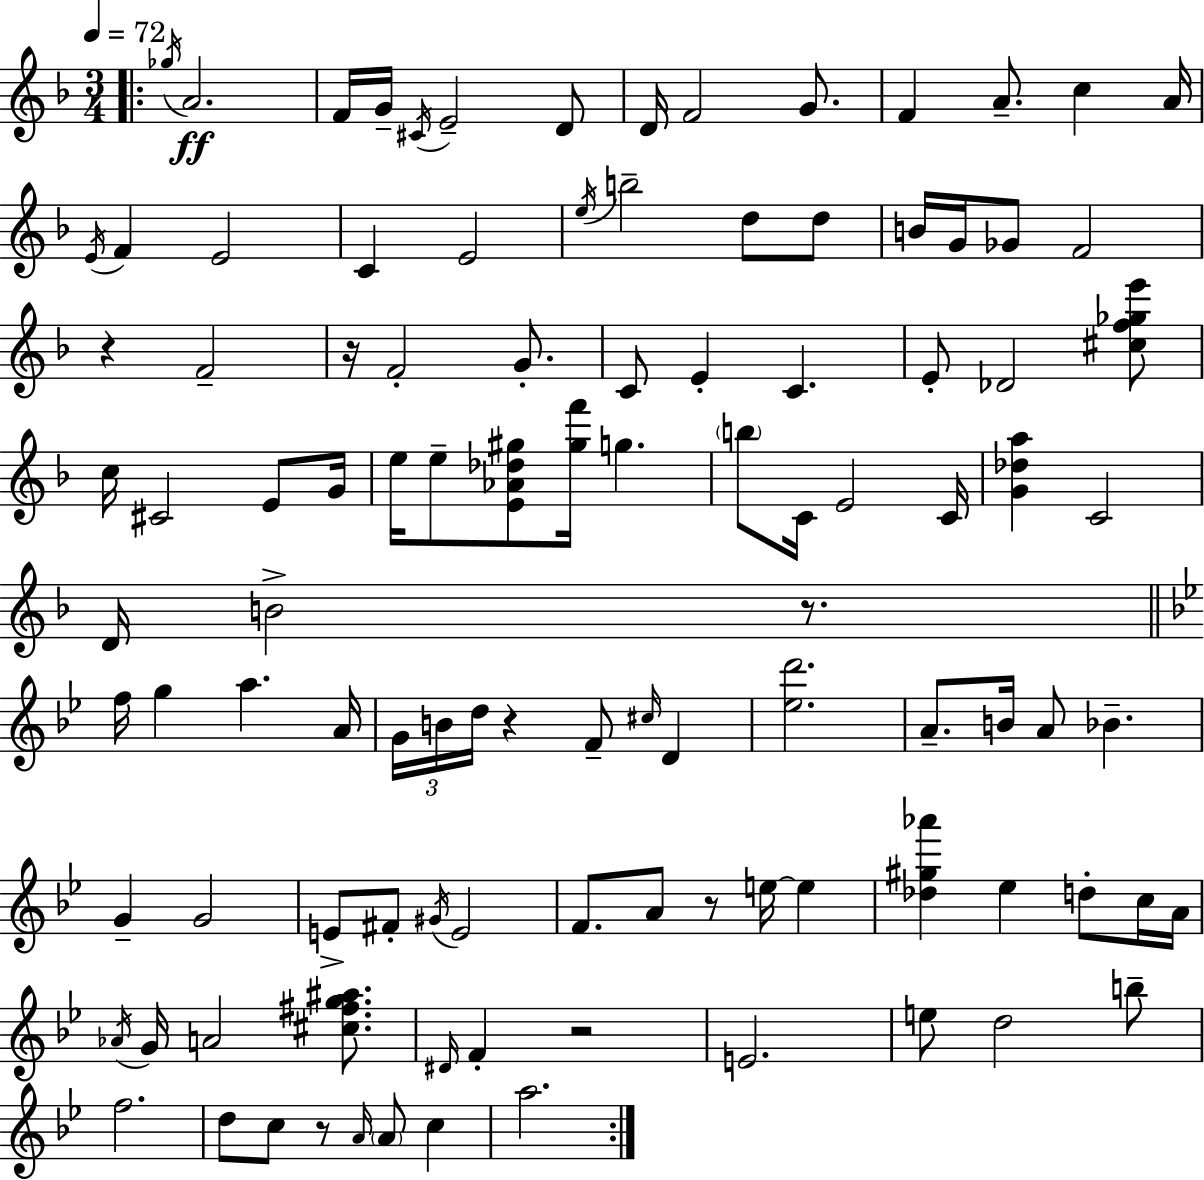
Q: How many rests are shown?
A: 7